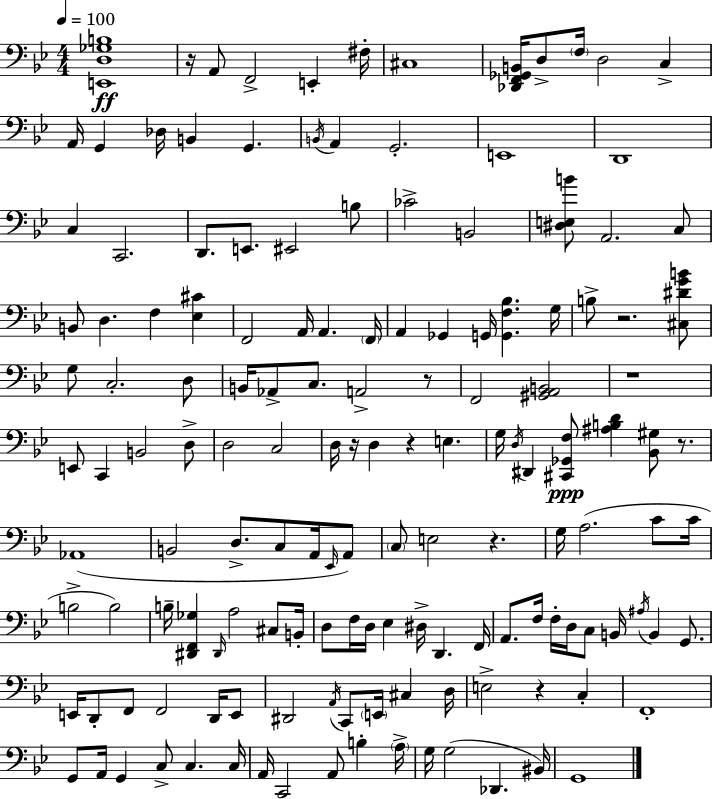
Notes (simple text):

[E2,D3,Gb3,B3]/w R/s A2/e F2/h E2/q F#3/s C#3/w [Db2,F2,Gb2,B2]/s D3/e F3/s D3/h C3/q A2/s G2/q Db3/s B2/q G2/q. {B2/s} A2/q G2/h. E2/w D2/w C3/q C2/h. D2/e. E2/e. E#2/h B3/e Cb4/h B2/h [D#3,E3,B4]/e A2/h. C3/e B2/e D3/q. F3/q [Eb3,C#4]/q F2/h A2/s A2/q. F2/s A2/q Gb2/q G2/s [G2,F3,Bb3]/q. G3/s B3/e R/h. [C#3,D#4,G4,B4]/e G3/e C3/h. D3/e B2/s Ab2/e C3/e. A2/h R/e F2/h [G#2,A2,B2]/h R/w E2/e C2/q B2/h D3/e D3/h C3/h D3/s R/s D3/q R/q E3/q. G3/s {D3/s} D#2/q [C#2,Gb2,F3]/e [A#3,B3,D4]/q [Bb2,G#3]/e R/e. Ab2/w B2/h D3/e. C3/e A2/s {Eb2/s} A2/e C3/e E3/h R/q. G3/s A3/h. C4/e C4/s B3/h B3/h B3/s [D#2,F2,Gb3]/q {D#2/s} A3/h C#3/e B2/s D3/e F3/s D3/s Eb3/q D#3/s D2/q. F2/s A2/e. F3/s F3/s D3/s C3/e B2/s {A#3/s} B2/q G2/e. E2/s D2/e F2/e F2/h D2/s E2/e D#2/h {A2/s} C2/e E2/s C#3/q D3/s E3/h R/q C3/q F2/w G2/e A2/s G2/q C3/e C3/q. C3/s A2/s C2/h A2/e B3/q A3/s G3/s G3/h Db2/q. B#2/s G2/w